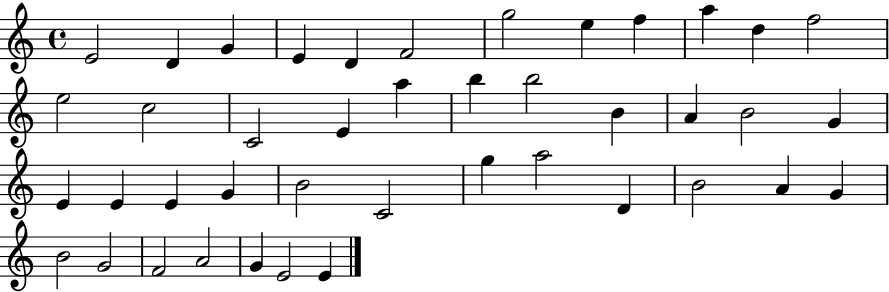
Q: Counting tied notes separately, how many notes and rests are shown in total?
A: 42